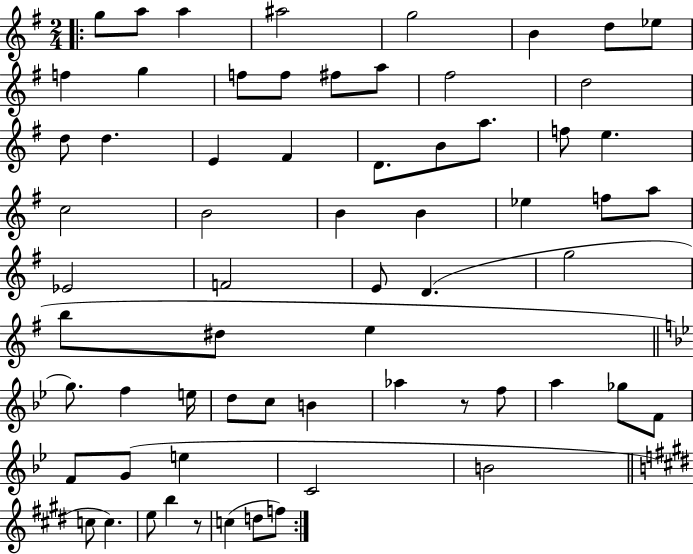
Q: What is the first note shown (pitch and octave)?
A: G5